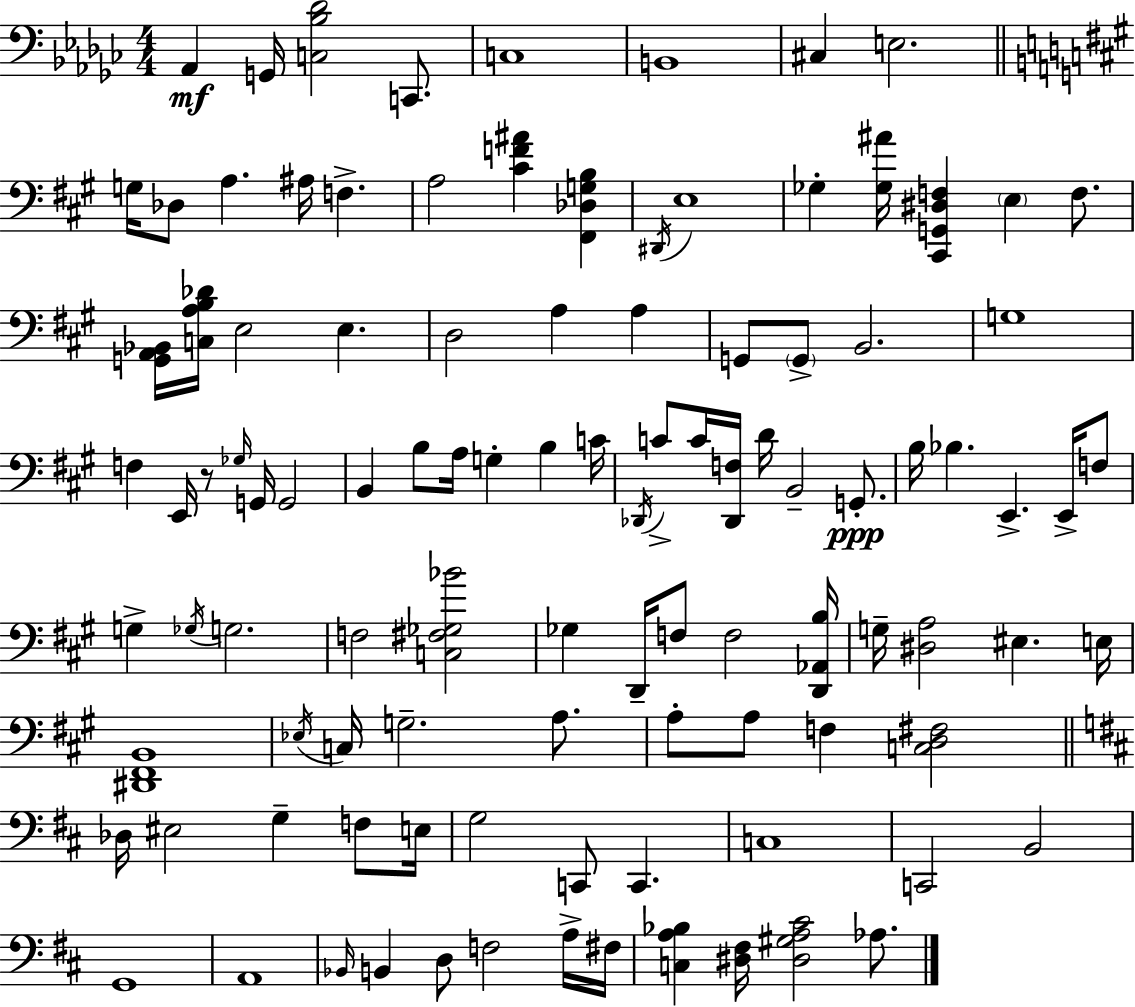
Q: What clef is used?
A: bass